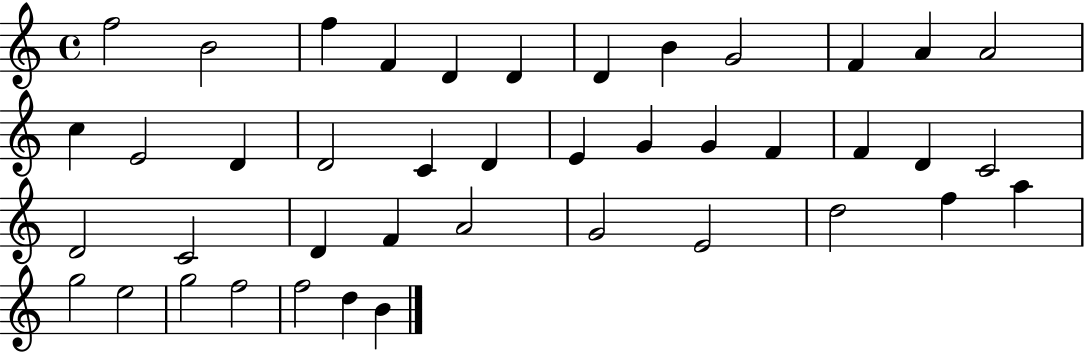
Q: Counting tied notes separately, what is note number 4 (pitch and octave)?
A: F4